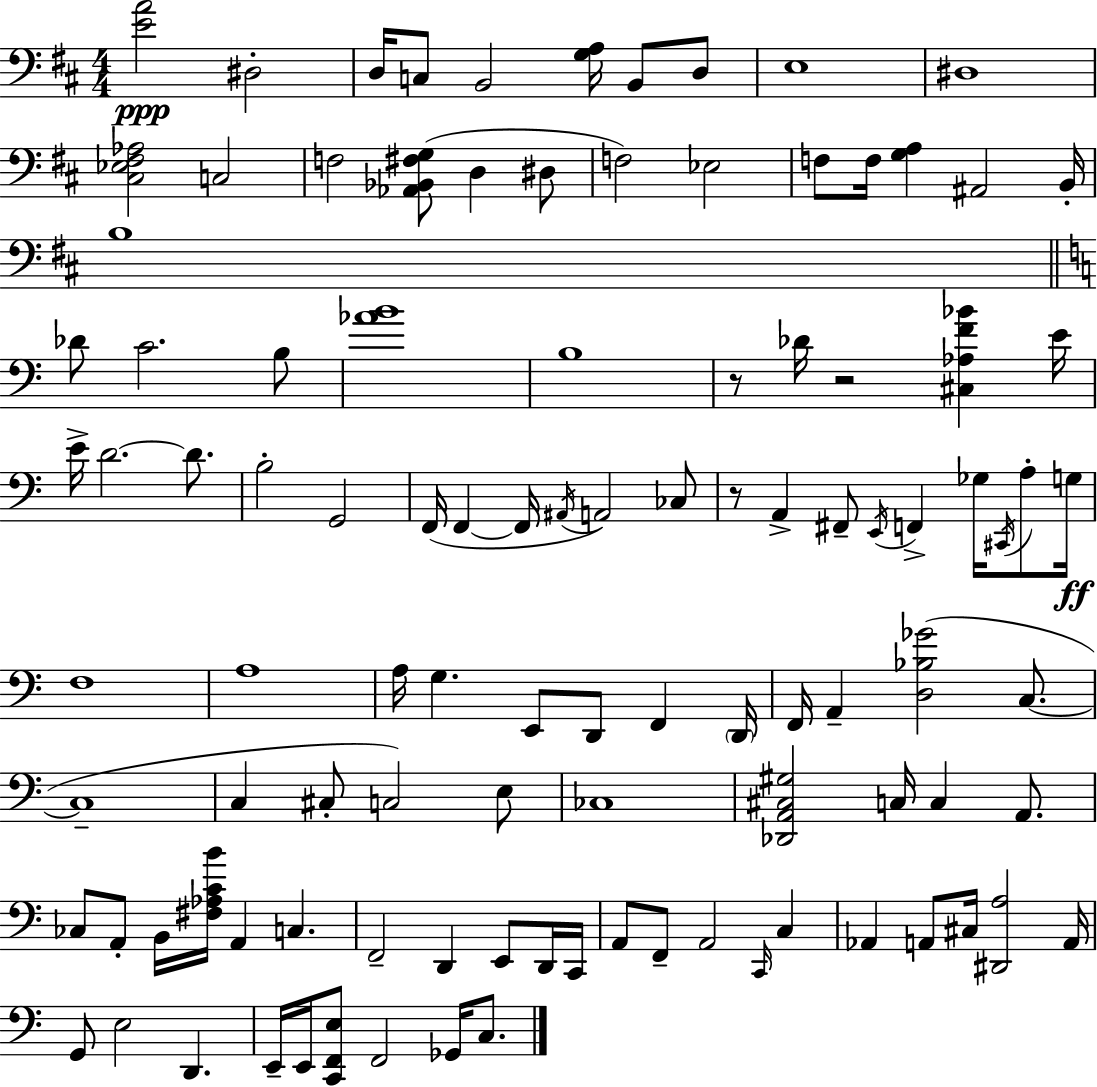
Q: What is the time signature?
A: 4/4